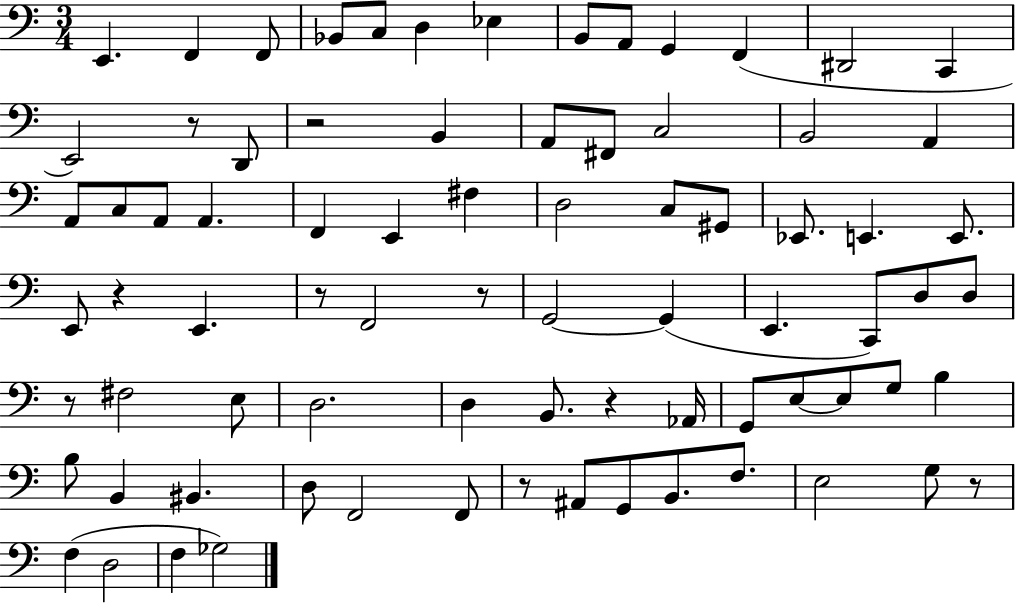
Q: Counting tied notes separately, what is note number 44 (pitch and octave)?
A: F#3